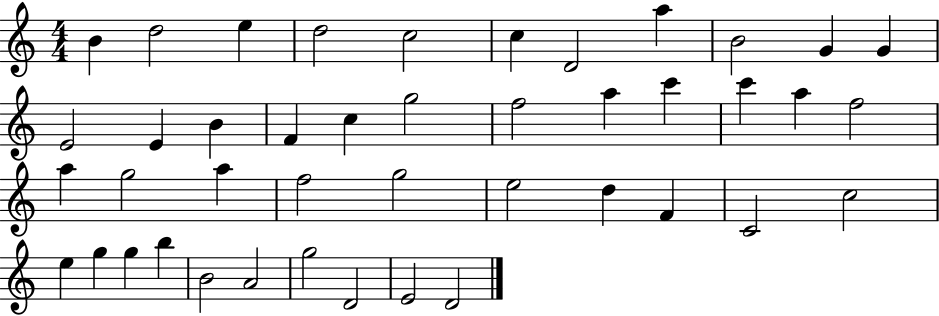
{
  \clef treble
  \numericTimeSignature
  \time 4/4
  \key c \major
  b'4 d''2 e''4 | d''2 c''2 | c''4 d'2 a''4 | b'2 g'4 g'4 | \break e'2 e'4 b'4 | f'4 c''4 g''2 | f''2 a''4 c'''4 | c'''4 a''4 f''2 | \break a''4 g''2 a''4 | f''2 g''2 | e''2 d''4 f'4 | c'2 c''2 | \break e''4 g''4 g''4 b''4 | b'2 a'2 | g''2 d'2 | e'2 d'2 | \break \bar "|."
}